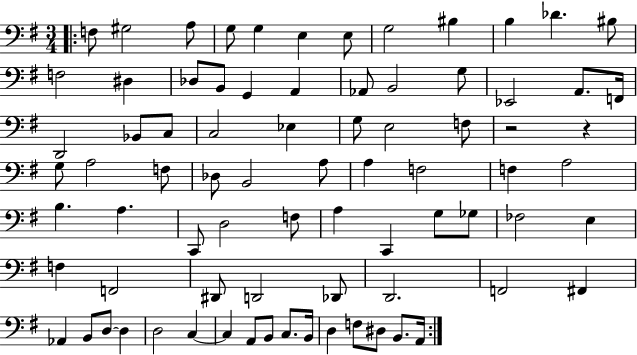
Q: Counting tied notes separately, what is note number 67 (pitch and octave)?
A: C3